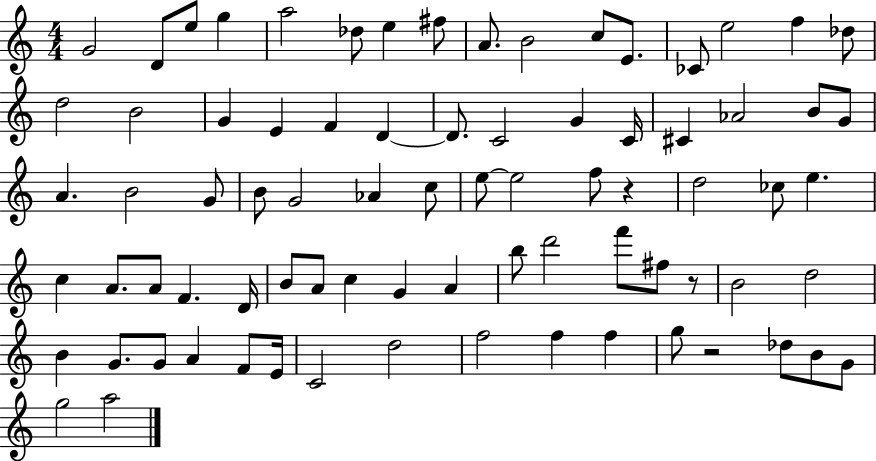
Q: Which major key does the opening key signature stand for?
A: C major